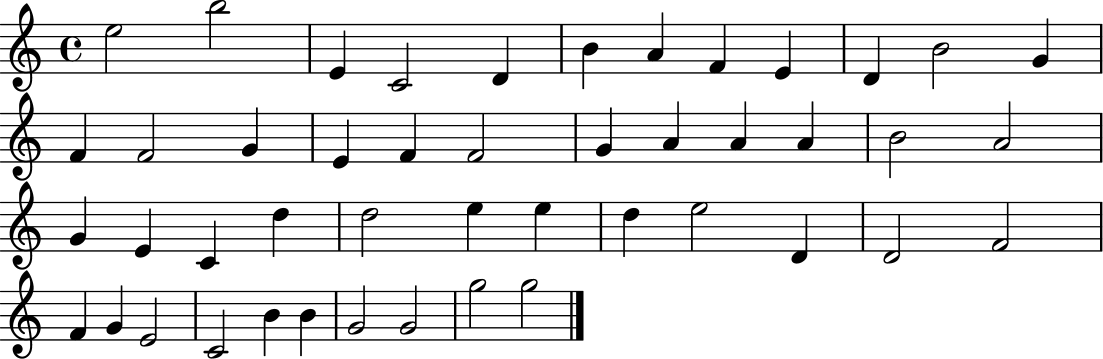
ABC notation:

X:1
T:
M:C
L:1/8
K:C
e4 b4 | E2 C4 D2 | B2 A2 F2 E2 | D2 B4 G2 |
F2 F4 G2 | E2 F2 F4 | G2 A2 A2 A2 | B4 A4 |
G2 E2 C2 d2 | d4 e2 e2 | d2 e4 D2 | D4 F4 |
F2 G2 E4 | C4 B2 B2 | G4 G4 | g4 g4 |]